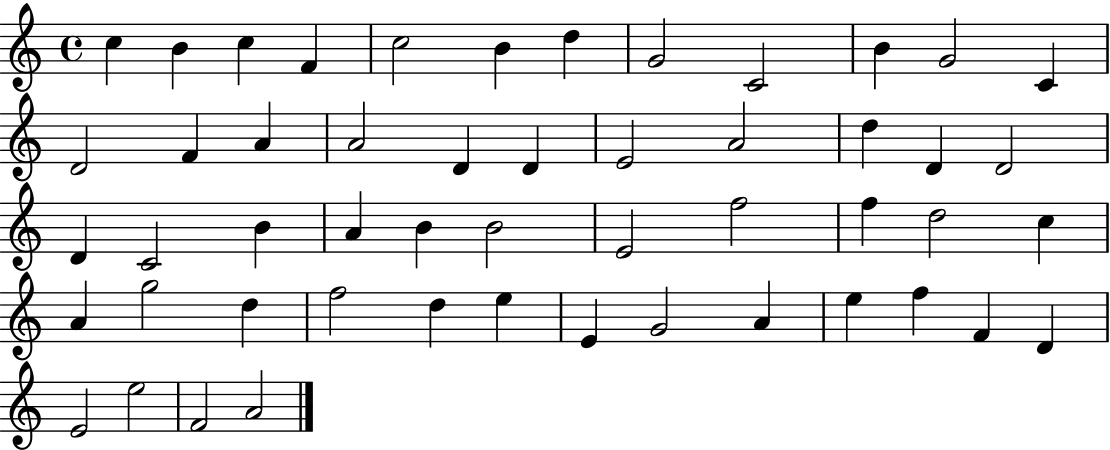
{
  \clef treble
  \time 4/4
  \defaultTimeSignature
  \key c \major
  c''4 b'4 c''4 f'4 | c''2 b'4 d''4 | g'2 c'2 | b'4 g'2 c'4 | \break d'2 f'4 a'4 | a'2 d'4 d'4 | e'2 a'2 | d''4 d'4 d'2 | \break d'4 c'2 b'4 | a'4 b'4 b'2 | e'2 f''2 | f''4 d''2 c''4 | \break a'4 g''2 d''4 | f''2 d''4 e''4 | e'4 g'2 a'4 | e''4 f''4 f'4 d'4 | \break e'2 e''2 | f'2 a'2 | \bar "|."
}